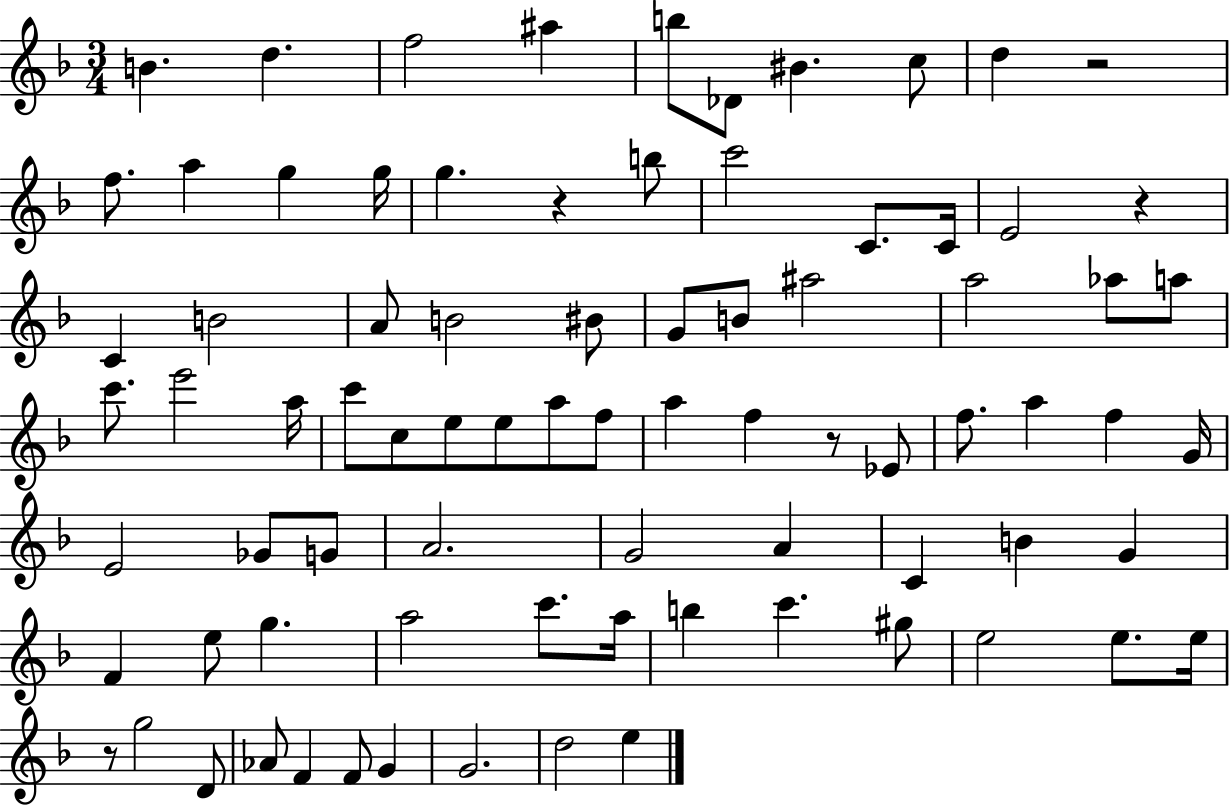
B4/q. D5/q. F5/h A#5/q B5/e Db4/e B#4/q. C5/e D5/q R/h F5/e. A5/q G5/q G5/s G5/q. R/q B5/e C6/h C4/e. C4/s E4/h R/q C4/q B4/h A4/e B4/h B#4/e G4/e B4/e A#5/h A5/h Ab5/e A5/e C6/e. E6/h A5/s C6/e C5/e E5/e E5/e A5/e F5/e A5/q F5/q R/e Eb4/e F5/e. A5/q F5/q G4/s E4/h Gb4/e G4/e A4/h. G4/h A4/q C4/q B4/q G4/q F4/q E5/e G5/q. A5/h C6/e. A5/s B5/q C6/q. G#5/e E5/h E5/e. E5/s R/e G5/h D4/e Ab4/e F4/q F4/e G4/q G4/h. D5/h E5/q